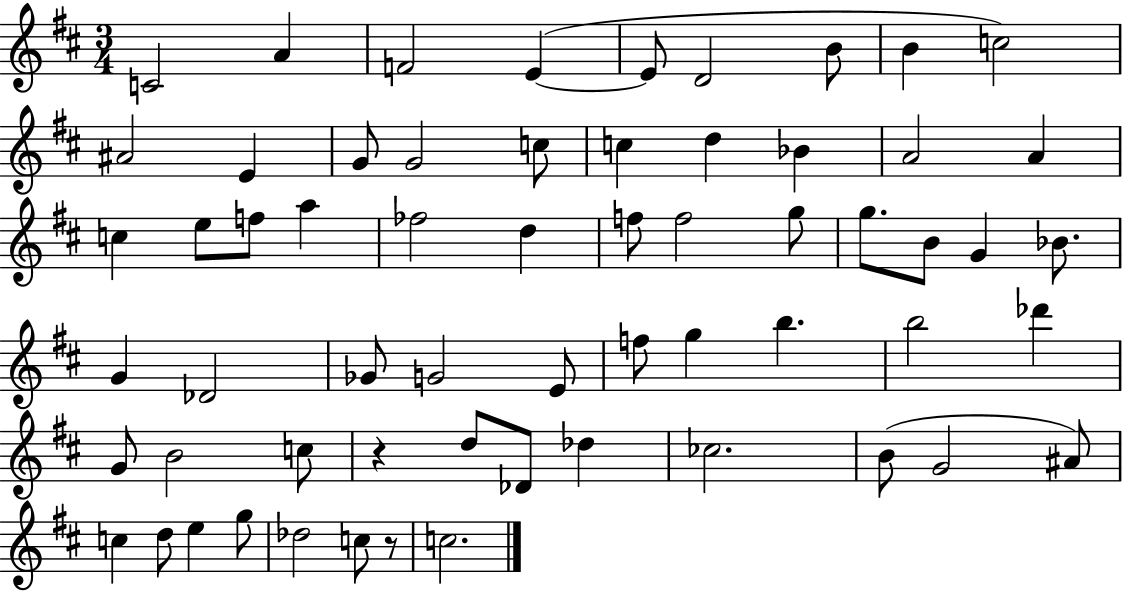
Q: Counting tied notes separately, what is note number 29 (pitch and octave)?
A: G5